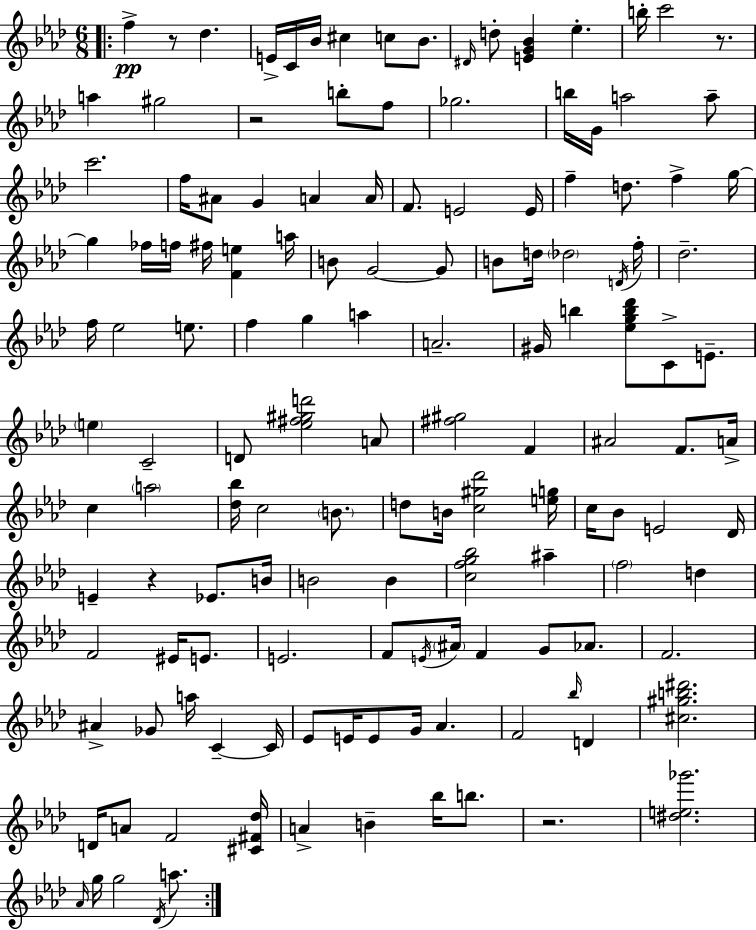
F5/q R/e Db5/q. E4/s C4/s Bb4/s C#5/q C5/e Bb4/e. {D#4/s} D5/e [E4,G4,Bb4]/q Eb5/q. B5/s C6/h R/e. A5/q G#5/h R/h B5/e F5/e Gb5/h. B5/s G4/s A5/h A5/e C6/h. F5/s A#4/e G4/q A4/q A4/s F4/e. E4/h E4/s F5/q D5/e. F5/q G5/s G5/q Fb5/s F5/s F#5/s [F4,E5]/q A5/s B4/e G4/h G4/e B4/e D5/s Db5/h {D4/s} F5/s Db5/h. F5/s Eb5/h E5/e. F5/q G5/q A5/q A4/h. G#4/s B5/q [Eb5,G5,B5,Db6]/e C4/e E4/e. E5/q C4/h D4/e [Eb5,F#5,G#5,D6]/h A4/e [F#5,G#5]/h F4/q A#4/h F4/e. A4/s C5/q A5/h [Db5,Bb5]/s C5/h B4/e. D5/e B4/s [C5,G#5,Db6]/h [E5,G5]/s C5/s Bb4/e E4/h Db4/s E4/q R/q Eb4/e. B4/s B4/h B4/q [C5,F5,G5,Bb5]/h A#5/q F5/h D5/q F4/h E#4/s E4/e. E4/h. F4/e {E4/s} A#4/s F4/q G4/e Ab4/e. F4/h. A#4/q Gb4/e A5/s C4/q C4/s Eb4/e E4/s E4/e G4/s Ab4/q. F4/h {Bb5/s} D4/q [C#5,G#5,B5,D#6]/h. D4/s A4/e F4/h [C#4,F#4,Db5]/s A4/q B4/q Bb5/s B5/e. R/h. [D#5,E5,Gb6]/h. {Ab4/s} G5/s G5/h {Db4/s} A5/e.